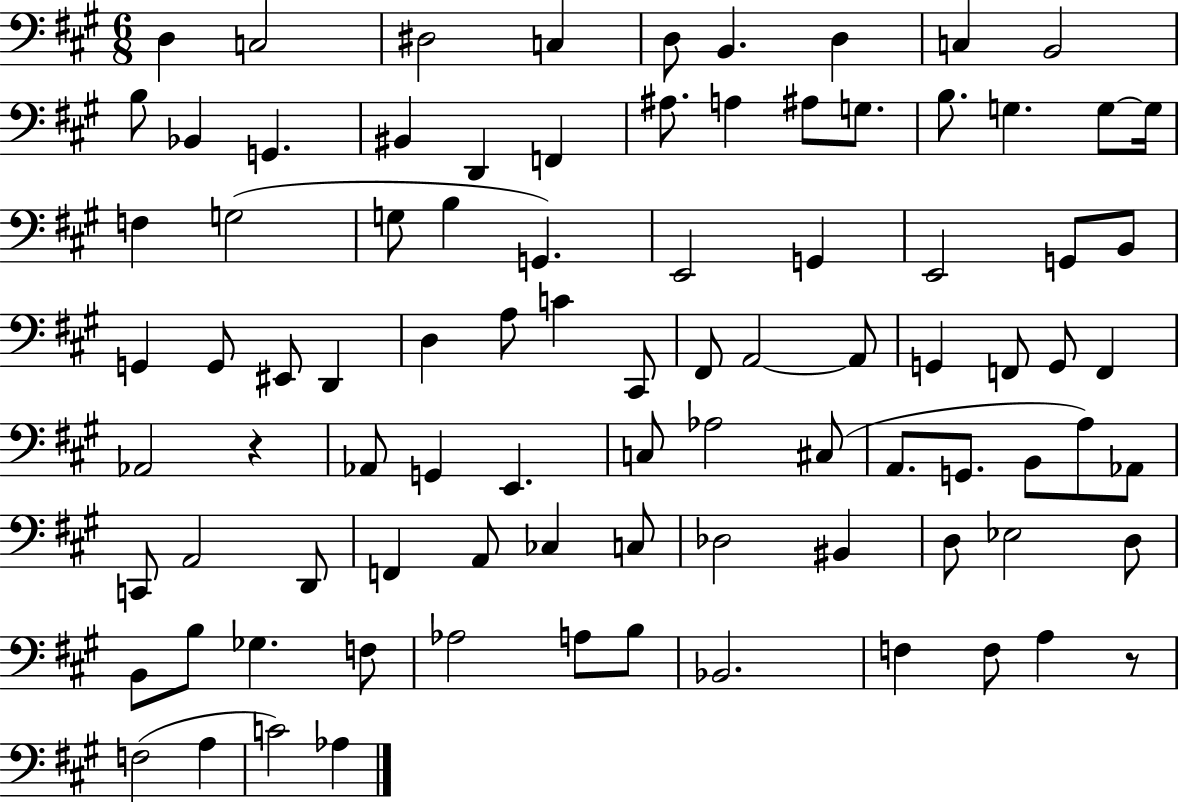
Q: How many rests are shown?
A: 2